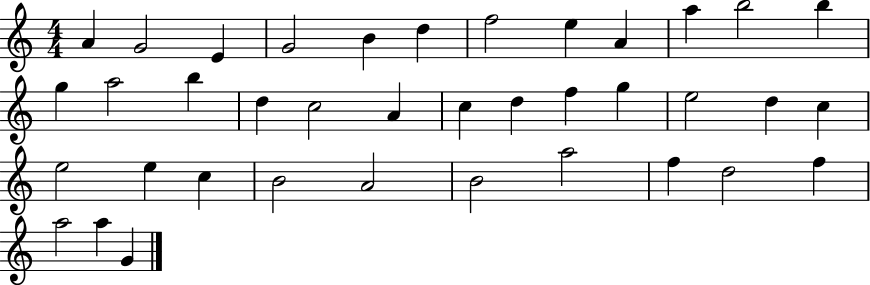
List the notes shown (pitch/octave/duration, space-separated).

A4/q G4/h E4/q G4/h B4/q D5/q F5/h E5/q A4/q A5/q B5/h B5/q G5/q A5/h B5/q D5/q C5/h A4/q C5/q D5/q F5/q G5/q E5/h D5/q C5/q E5/h E5/q C5/q B4/h A4/h B4/h A5/h F5/q D5/h F5/q A5/h A5/q G4/q